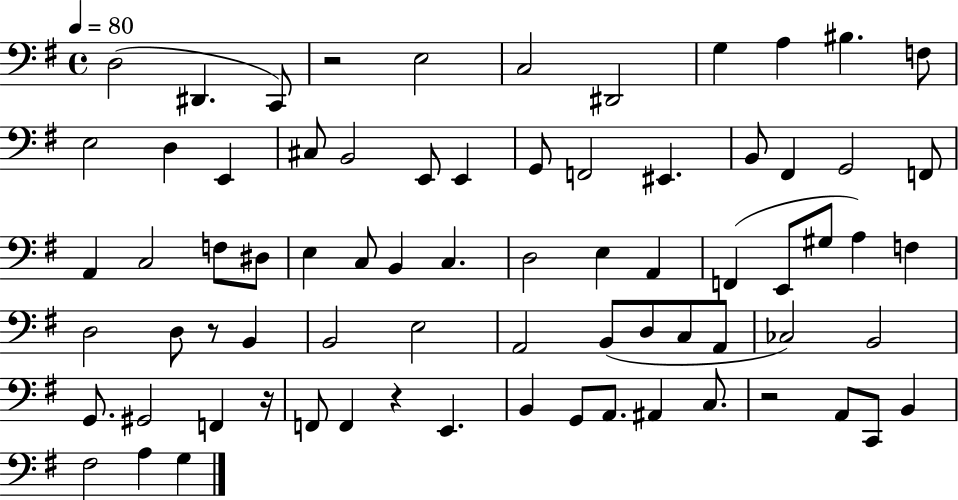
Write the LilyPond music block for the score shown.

{
  \clef bass
  \time 4/4
  \defaultTimeSignature
  \key g \major
  \tempo 4 = 80
  d2( dis,4. c,8) | r2 e2 | c2 dis,2 | g4 a4 bis4. f8 | \break e2 d4 e,4 | cis8 b,2 e,8 e,4 | g,8 f,2 eis,4. | b,8 fis,4 g,2 f,8 | \break a,4 c2 f8 dis8 | e4 c8 b,4 c4. | d2 e4 a,4 | f,4( e,8 gis8 a4) f4 | \break d2 d8 r8 b,4 | b,2 e2 | a,2 b,8( d8 c8 a,8 | ces2) b,2 | \break g,8. gis,2 f,4 r16 | f,8 f,4 r4 e,4. | b,4 g,8 a,8. ais,4 c8. | r2 a,8 c,8 b,4 | \break fis2 a4 g4 | \bar "|."
}